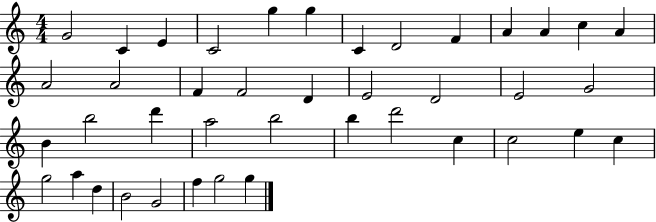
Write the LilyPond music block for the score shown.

{
  \clef treble
  \numericTimeSignature
  \time 4/4
  \key c \major
  g'2 c'4 e'4 | c'2 g''4 g''4 | c'4 d'2 f'4 | a'4 a'4 c''4 a'4 | \break a'2 a'2 | f'4 f'2 d'4 | e'2 d'2 | e'2 g'2 | \break b'4 b''2 d'''4 | a''2 b''2 | b''4 d'''2 c''4 | c''2 e''4 c''4 | \break g''2 a''4 d''4 | b'2 g'2 | f''4 g''2 g''4 | \bar "|."
}